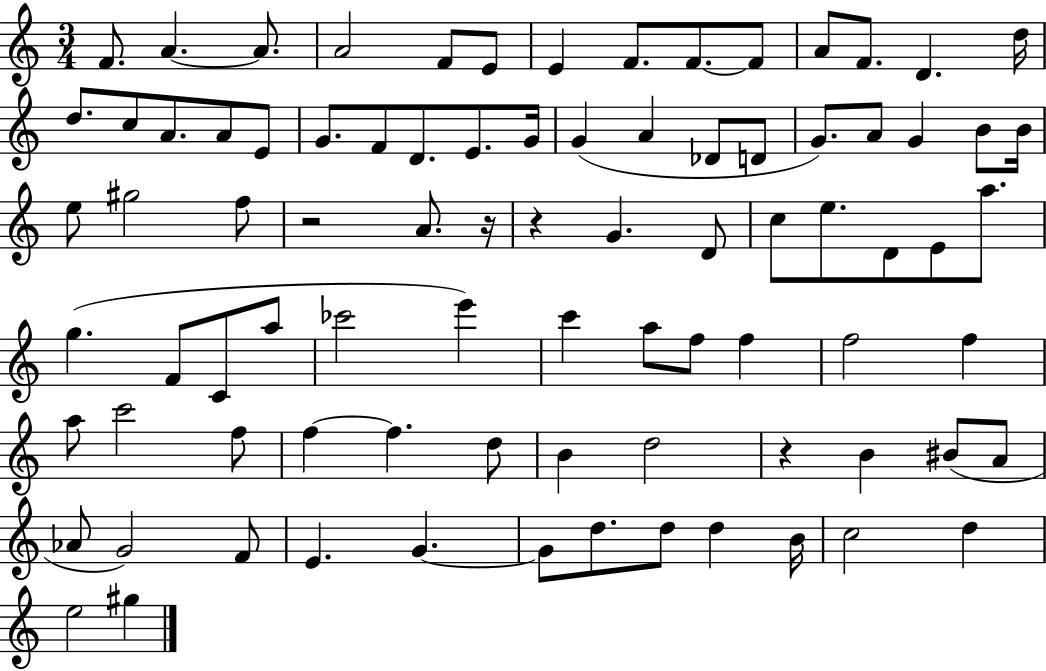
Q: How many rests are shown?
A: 4